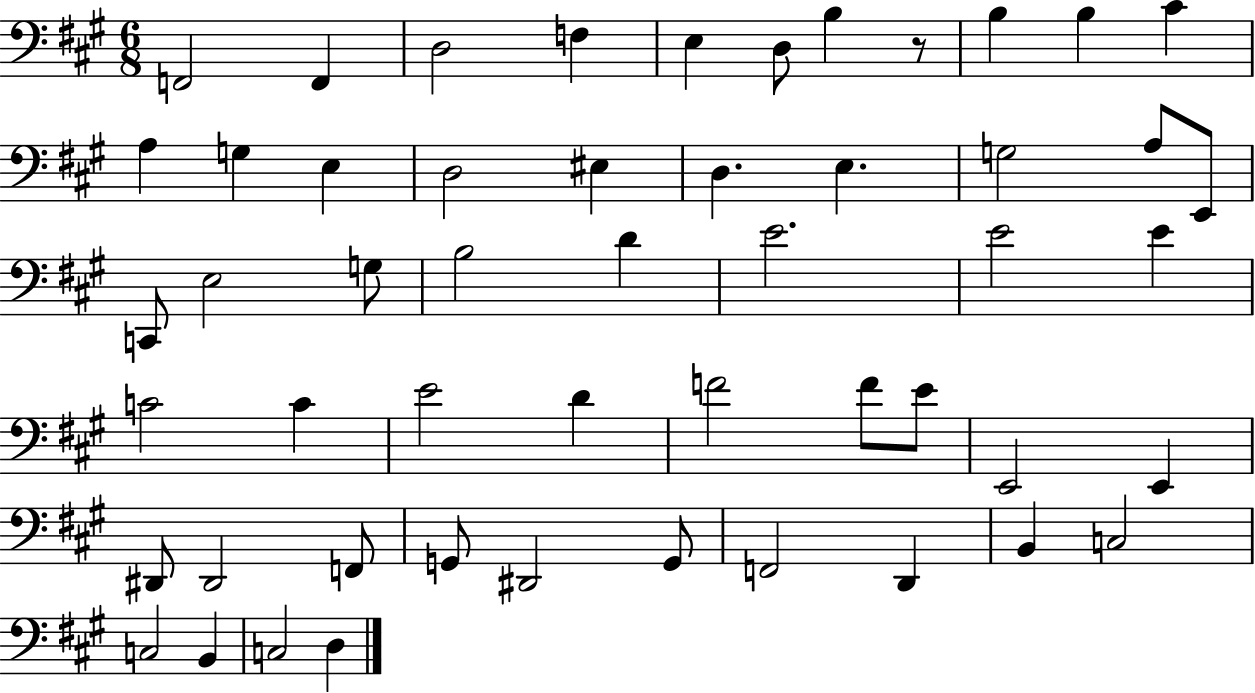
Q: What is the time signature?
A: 6/8